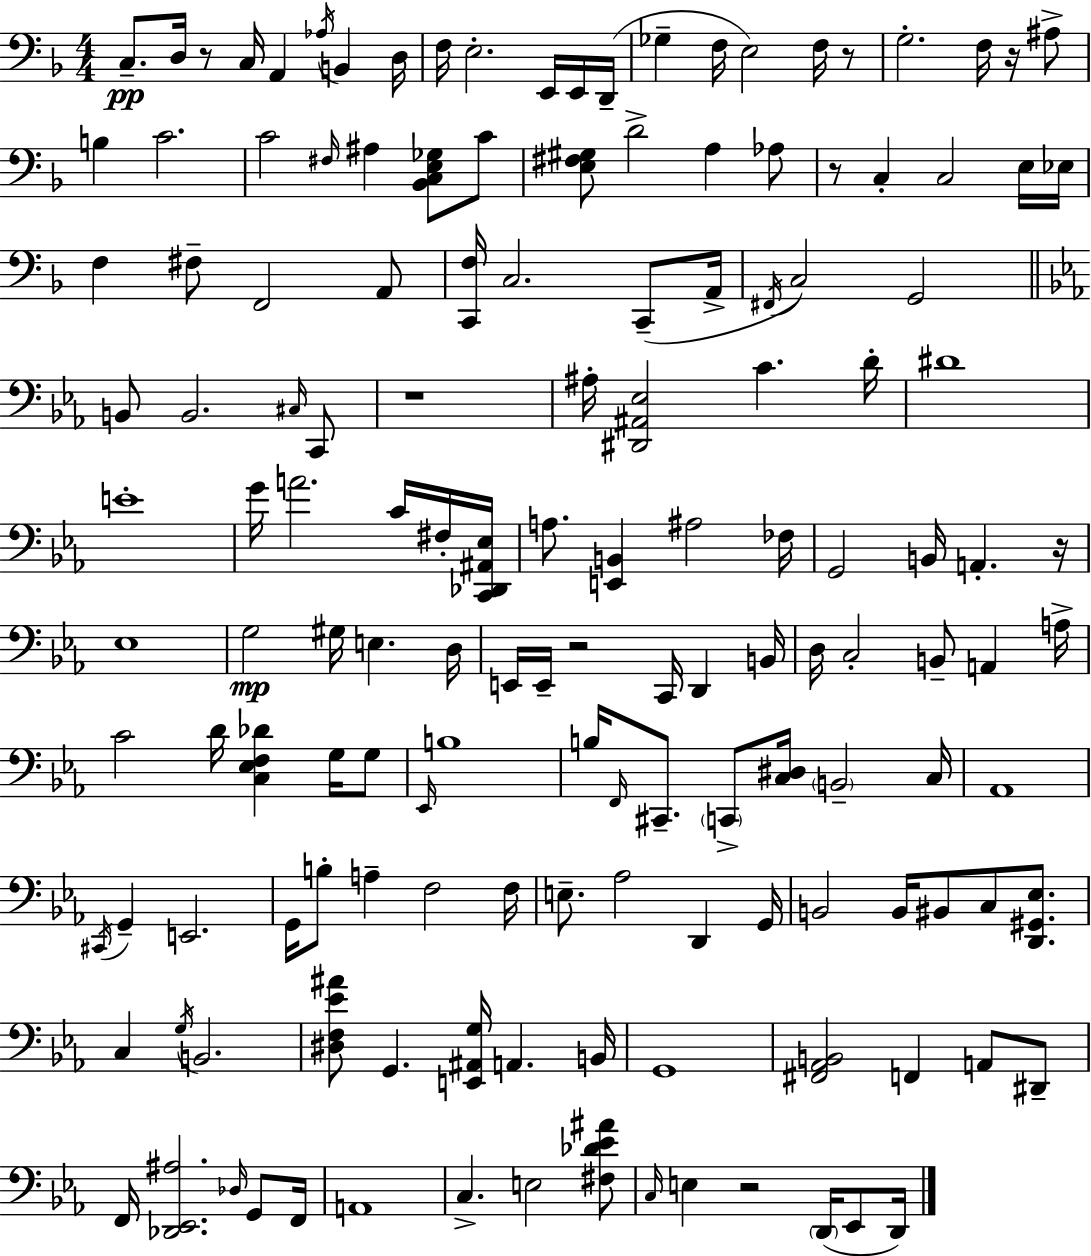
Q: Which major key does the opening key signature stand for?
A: F major